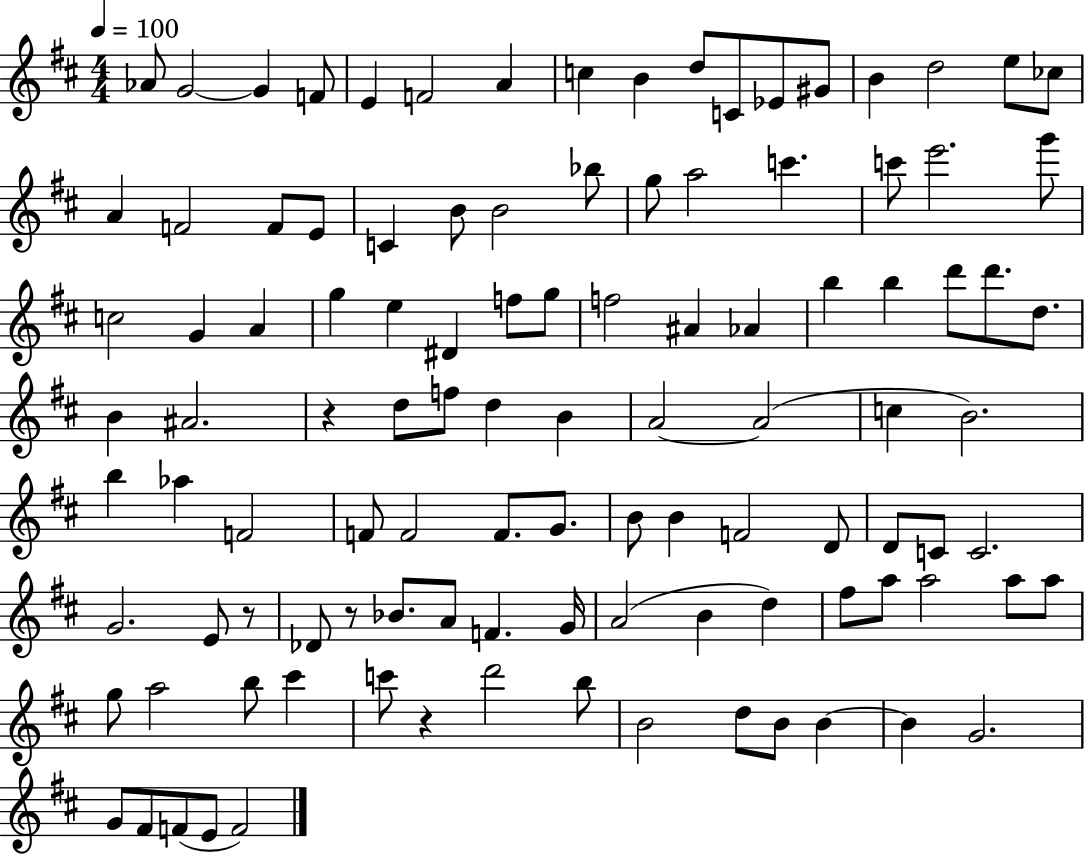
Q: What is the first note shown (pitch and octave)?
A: Ab4